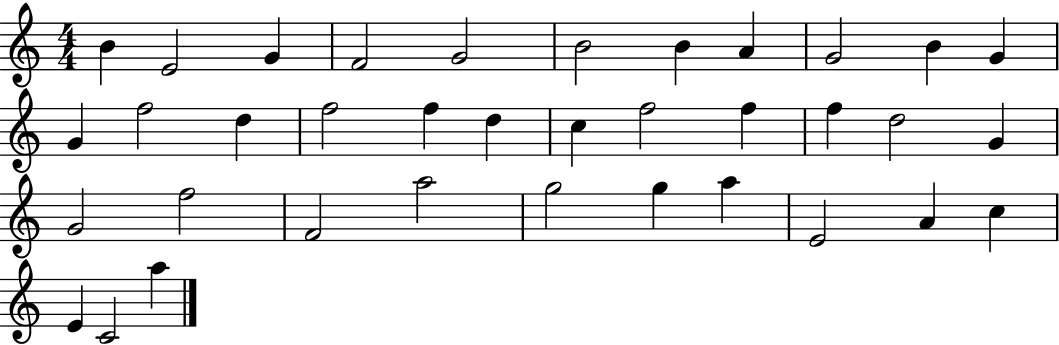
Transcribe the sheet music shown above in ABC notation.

X:1
T:
M:4/4
L:1/8
K:C
B2 E4 G2 | F4 G4 | B4 B2 A2 | G4 B2 G2 |
G2 f4 d2 | f4 f2 d2 | c2 f4 f2 | f2 d4 G2 |
G4 f4 | F4 a4 | g4 g2 a2 | E4 A2 c2 |
E2 C4 a2 |]